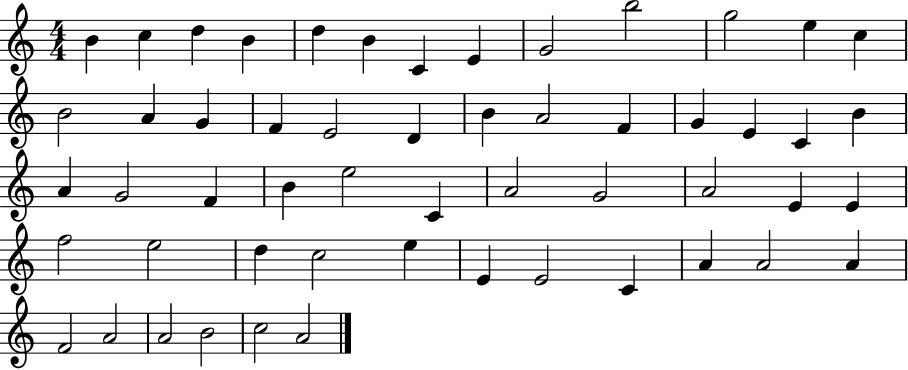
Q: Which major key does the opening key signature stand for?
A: C major